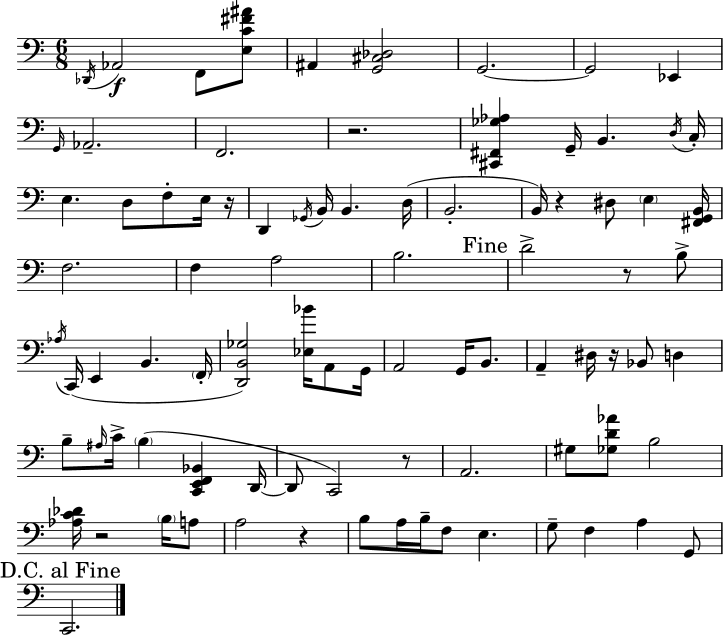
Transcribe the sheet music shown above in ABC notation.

X:1
T:
M:6/8
L:1/8
K:Am clef=bass
{/_D,,/2} !f!_A,,4 F,, [E,C^F^A] | ^A,,2 [G,,^C,_D,]4 | G,,6- | G,,4 _E,,2 |
{G,,/2} !tenuto!_A,,6 | F,,6 | z6 | [^C,,^F,,_G,_A,]2 !tenuto!=G,,/2 B,,3 {/D,/2} .=C,/2 |
E,3 D, .F, E,/2 z/2 | D,,2 {/_G,,/2} B,,/2 B,,3 (D,/2 | .B,,6 | B,,/2) z2 ^D, E,2 [^F,,G,,B,,]/2 |
F,6 | F,2 A,4 | B,6 "^Fine"| !accent!D4 z !accent!B, |
{/_A,/2} (C,,/2 E,,2 B,,3 .F,,/2 | [D,,B,,_G,]4) [_E,_B]/2 A,, =G,,/2 | A,,4 G,,/2 B,,3/2 | !tenuto!A,,2 ^D,/2 z/2 _B,, =D,2 |
!tenuto!B, {^A,/2} !accent!C/2 (B,2 [C,,E,,F,,_B,,]2 D,,/2- | D,, C,,4) z | A,,6 | ^G, [_G,D_A] B,4 |
[_A,C_D]/2 z4 B,/2 =A, | A,4 z2 | B, A,/2 !tenuto!B,/2 F, E,3 | !tenuto!G, F,2 A,2 G,, |
C,,6 "^D.C. al Fine"|]